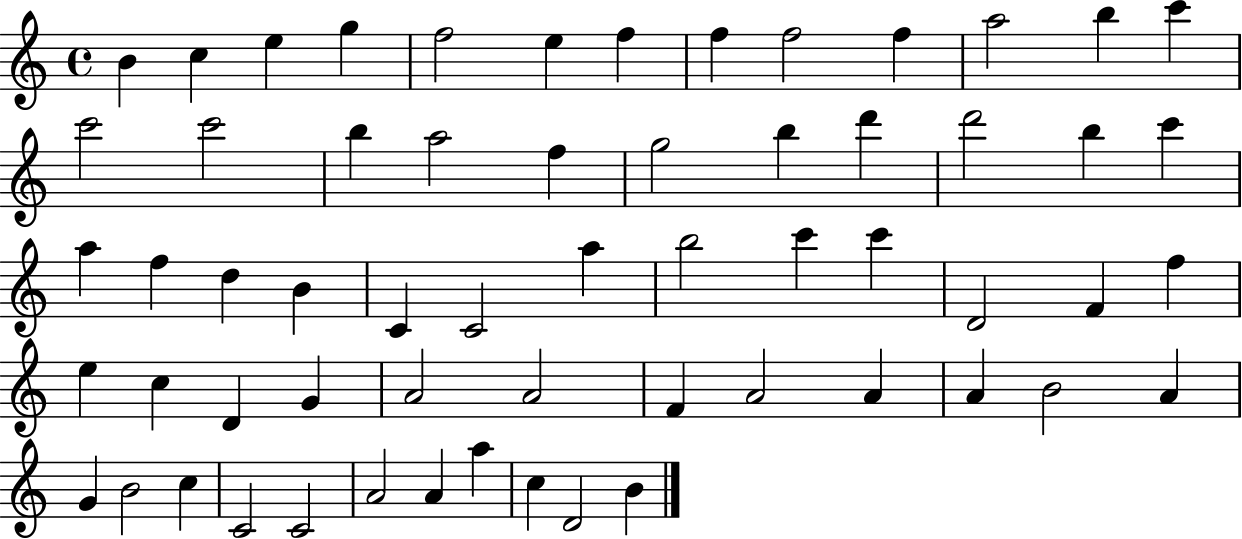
X:1
T:
M:C
L:1/8
K:C
B2 c2 e2 g2 | f4 e2 f2 | f2 f4 f2 | a4 b2 c'2 |
c'4 c'4 | b2 a4 f2 | g4 b2 d'2 | d'4 b2 c'2 |
a2 f2 d2 B2 | C2 C4 a2 | b4 c'2 c'2 | D4 F2 f2 |
e2 c2 D2 G2 | A4 A4 | F2 A4 A2 | A2 B4 A2 |
G2 B4 c2 | C4 C4 | A4 A2 a2 | c2 D4 B2 |]